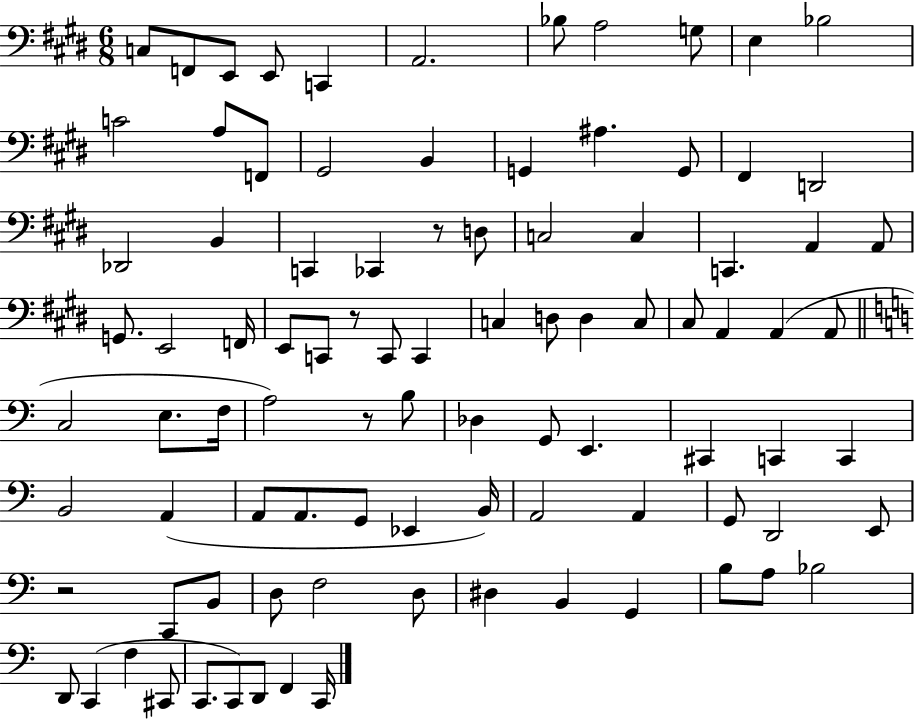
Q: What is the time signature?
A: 6/8